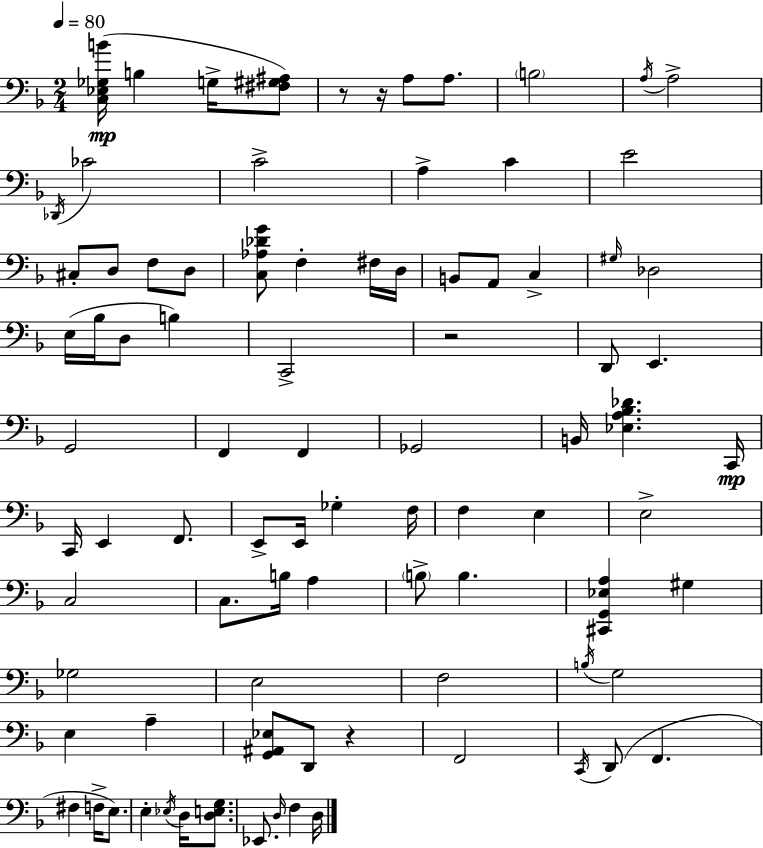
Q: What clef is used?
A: bass